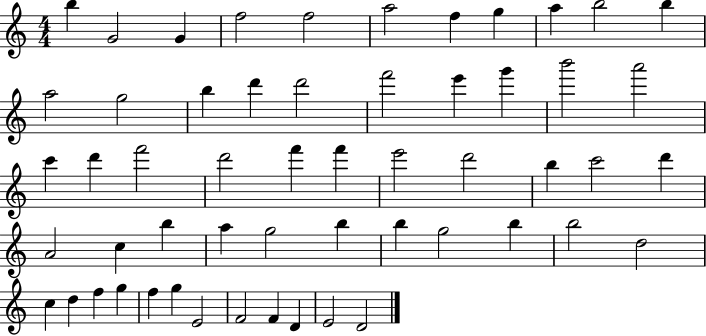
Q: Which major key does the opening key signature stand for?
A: C major